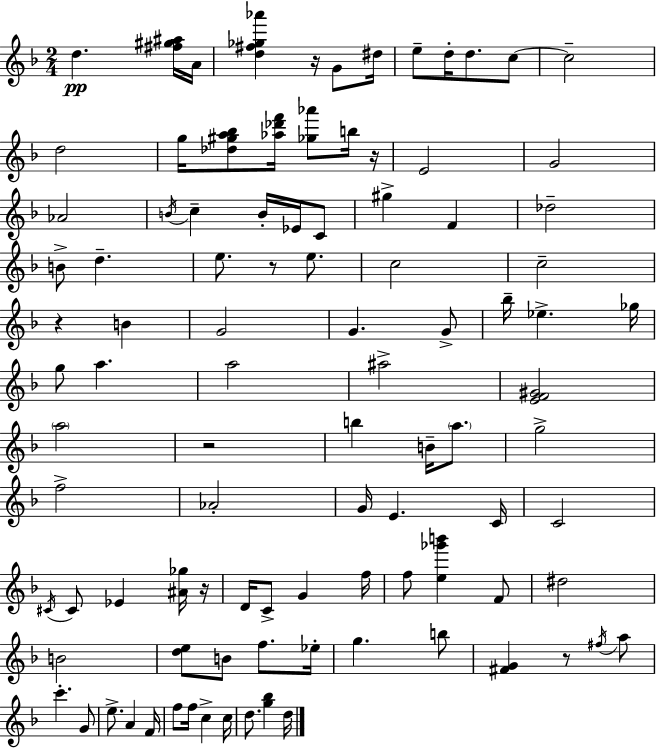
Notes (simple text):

D5/q. [F#5,G#5,A#5]/s A4/s [D5,F#5,Gb5,Ab6]/q R/s G4/e D#5/s E5/e D5/s D5/e. C5/e C5/h D5/h G5/s [Db5,G#5,A5,Bb5]/e [Ab5,Db6,F6]/s [Gb5,Ab6]/e B5/s R/s E4/h G4/h Ab4/h {B4/s} C5/q B4/s Eb4/s C4/e G#5/q F4/q Db5/h B4/e D5/q. E5/e. R/e E5/e. C5/h C5/h R/q B4/q G4/h G4/q. G4/e Bb5/s Eb5/q. Gb5/s G5/e A5/q. A5/h A#5/h [E4,F4,G#4]/h A5/h R/h B5/q B4/s A5/e. G5/h F5/h Ab4/h G4/s E4/q. C4/s C4/h {C#4/s} C#4/e Eb4/q [A#4,Gb5]/s R/s D4/s C4/e G4/q F5/s F5/e [E5,Gb6,B6]/q F4/e D#5/h B4/h [D5,E5]/e B4/e F5/e. Eb5/s G5/q. B5/e [F#4,G4]/q R/e {F#5/s} A5/e C6/q. G4/e E5/e. A4/q F4/s F5/e F5/s C5/q C5/s D5/e. [G5,Bb5]/q D5/s